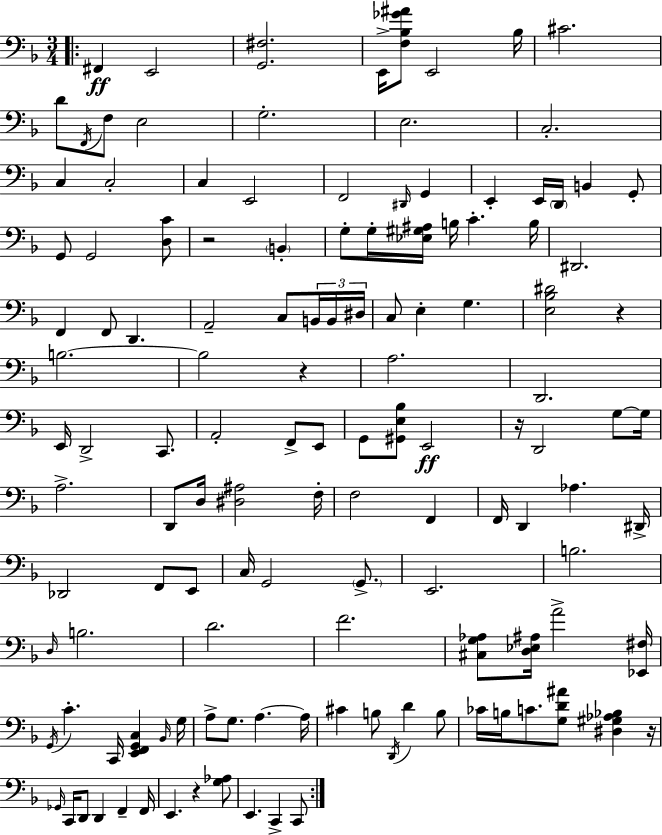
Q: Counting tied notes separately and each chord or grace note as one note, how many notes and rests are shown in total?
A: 130